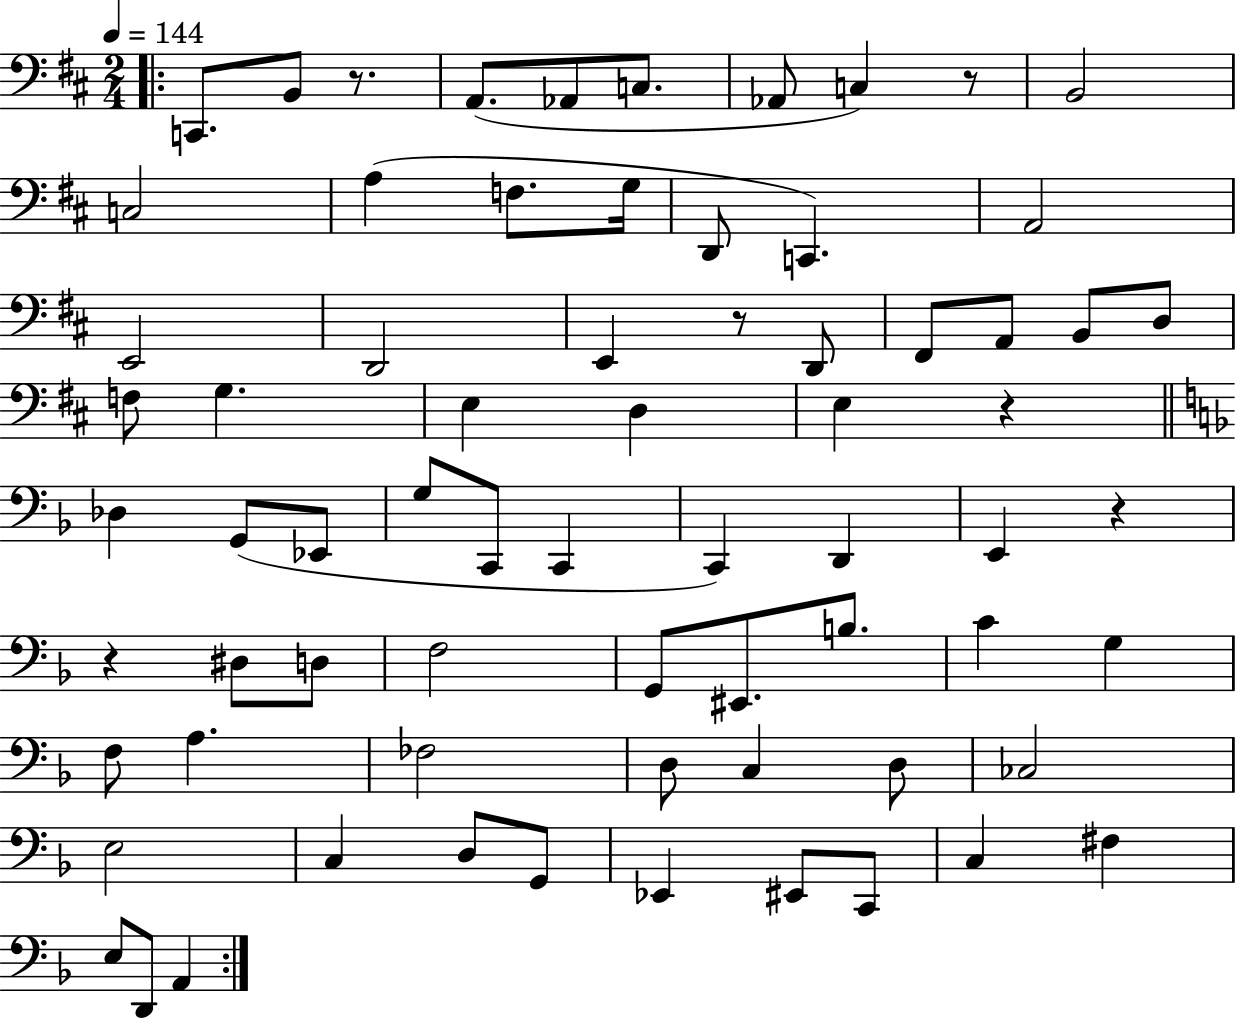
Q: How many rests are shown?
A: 6